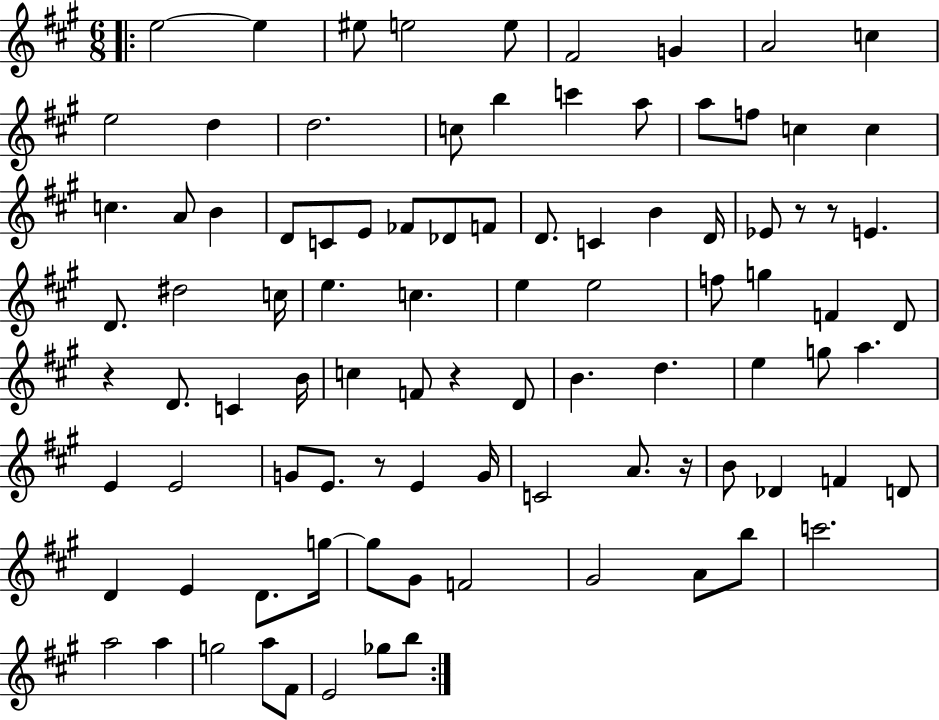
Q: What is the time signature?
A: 6/8